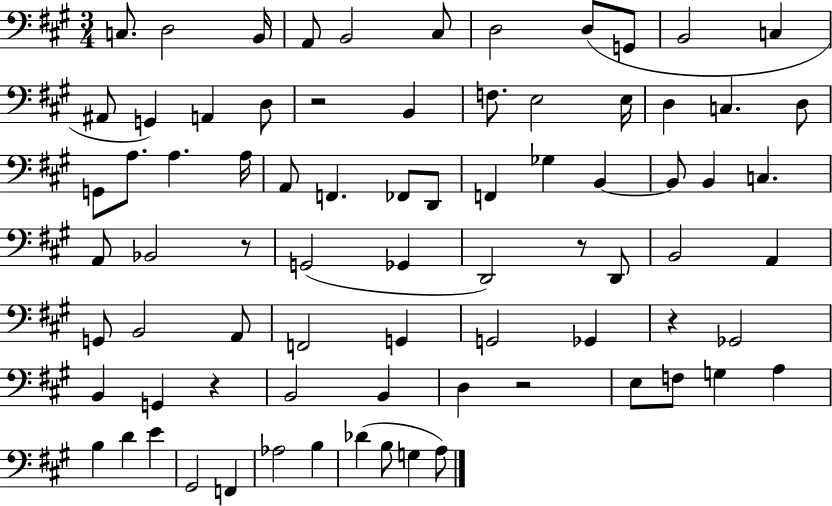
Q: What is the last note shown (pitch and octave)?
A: A3